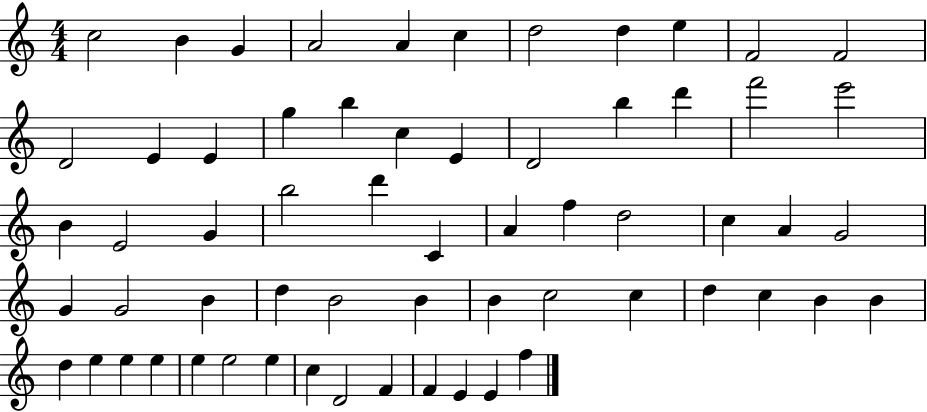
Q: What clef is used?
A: treble